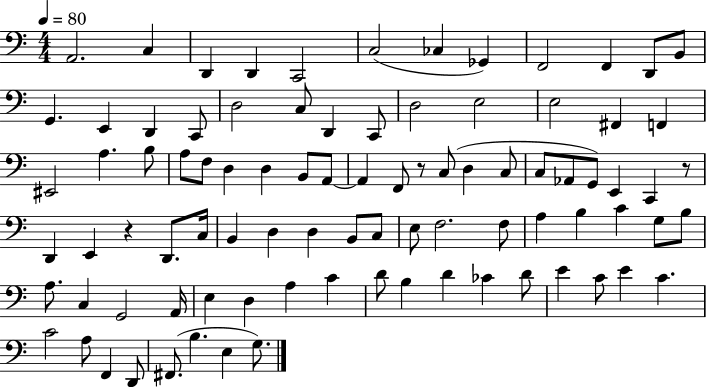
{
  \clef bass
  \numericTimeSignature
  \time 4/4
  \key c \major
  \tempo 4 = 80
  a,2. c4 | d,4 d,4 c,2 | c2( ces4 ges,4) | f,2 f,4 d,8 b,8 | \break g,4. e,4 d,4 c,8 | d2 c8 d,4 c,8 | d2 e2 | e2 fis,4 f,4 | \break eis,2 a4. b8 | a8 f8 d4 d4 b,8 a,8~ | a,4 f,8 r8 c8( d4 c8 | c8 aes,8 g,8) e,4 c,4 r8 | \break d,4 e,4 r4 d,8. c16 | b,4 d4 d4 b,8 c8 | e8 f2. f8 | a4 b4 c'4 g8 b8 | \break a8. c4 g,2 a,16 | e4 d4 a4 c'4 | d'8 b4 d'4 ces'4 d'8 | e'4 c'8 e'4 c'4. | \break c'2 a8 f,4 d,8 | fis,8.( b4. e4 g8.) | \bar "|."
}